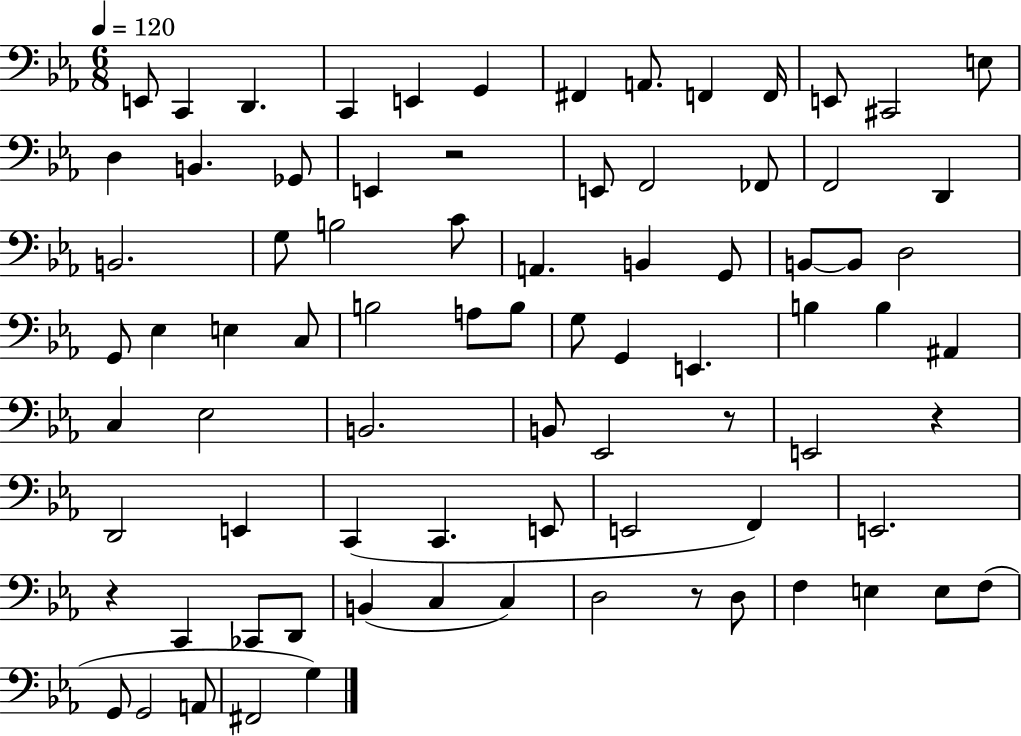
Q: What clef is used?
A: bass